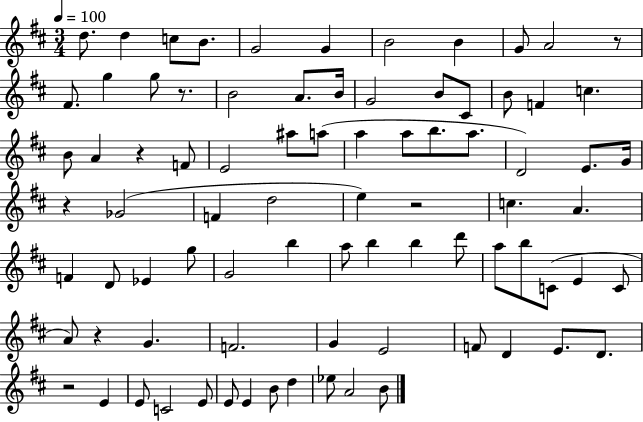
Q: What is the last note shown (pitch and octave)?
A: B4